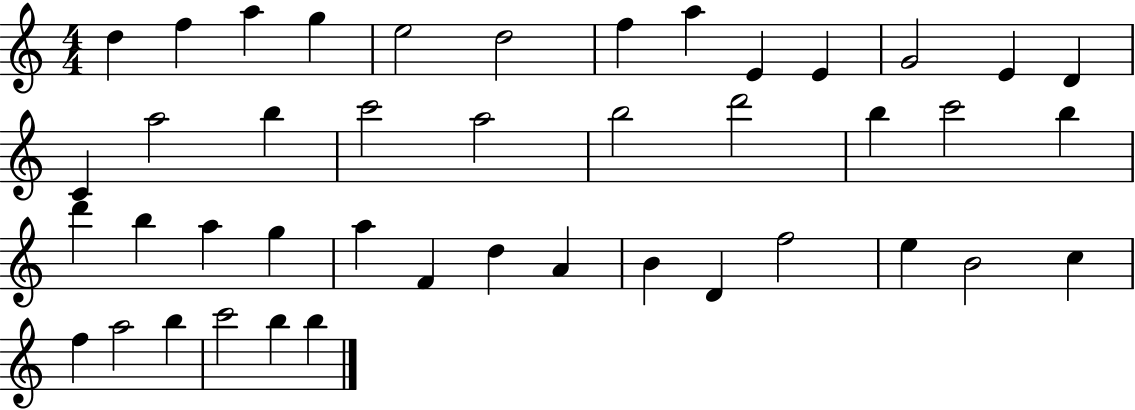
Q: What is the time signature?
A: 4/4